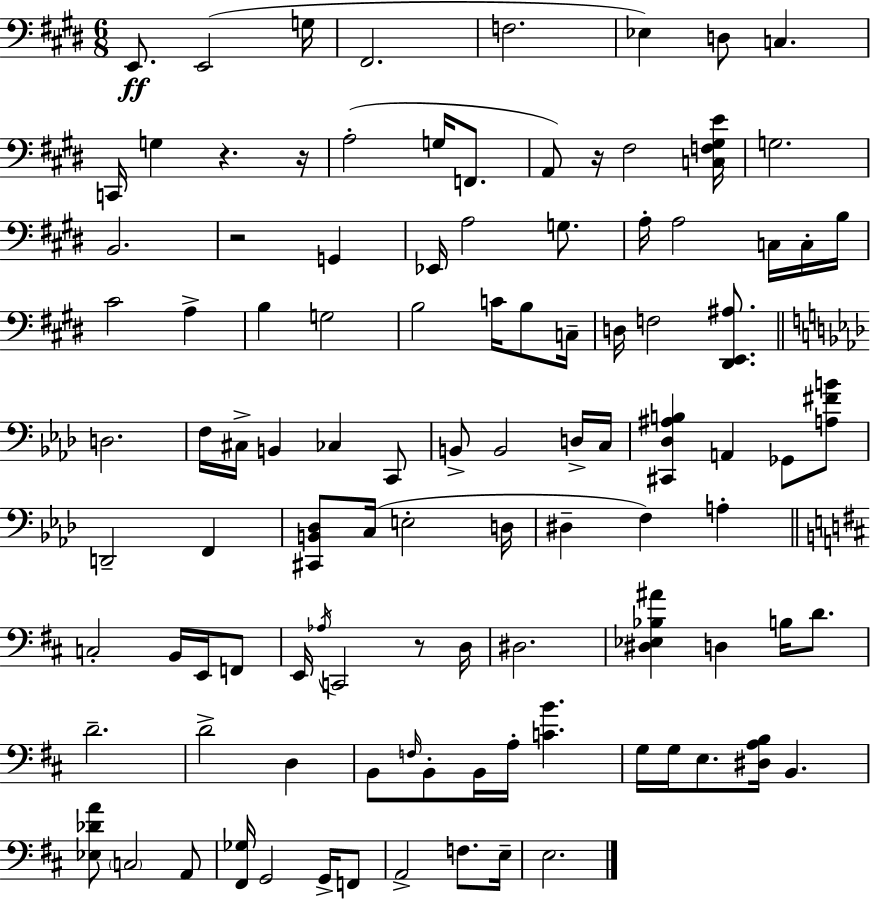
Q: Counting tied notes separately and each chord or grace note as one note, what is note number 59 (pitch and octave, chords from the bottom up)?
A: D#3